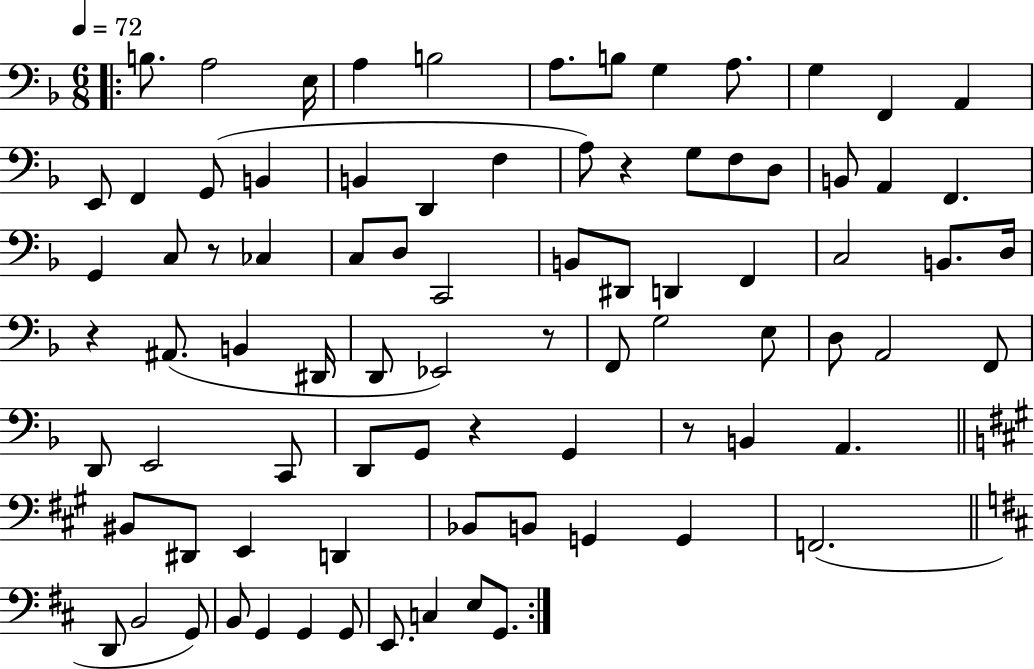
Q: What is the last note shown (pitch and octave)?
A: G2